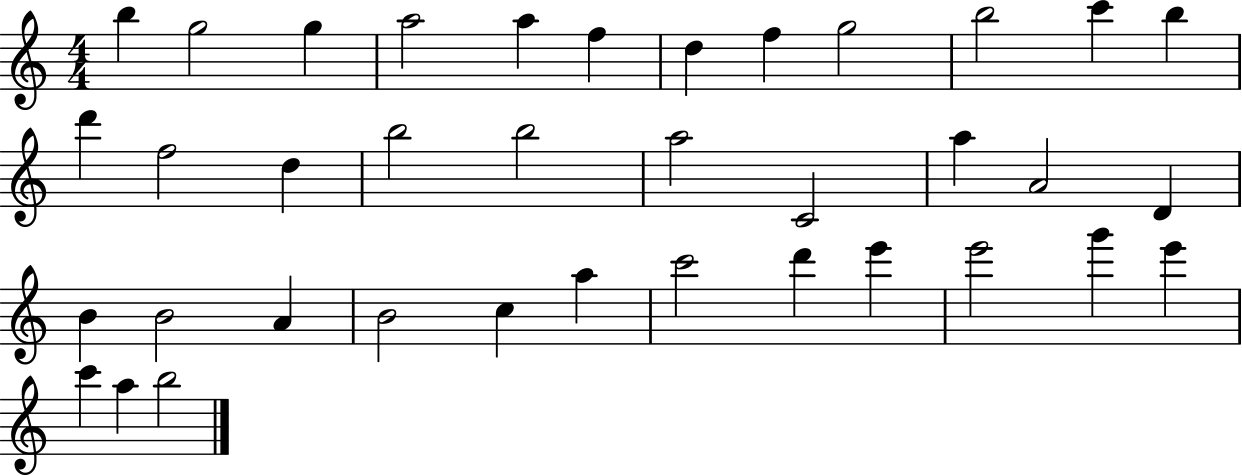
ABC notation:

X:1
T:
M:4/4
L:1/8
K:C
b2 g4 g2 | a4 a2 f2 | d2 f2 g4 | b4 c'2 b2 |
d'2 f4 d2 | b4 b4 | a4 C4 | a2 A4 D2 |
B2 B4 A2 | B4 c2 a2 | c'4 d'2 e'2 | e'4 g'2 e'2 |
c'2 a2 b4 |]